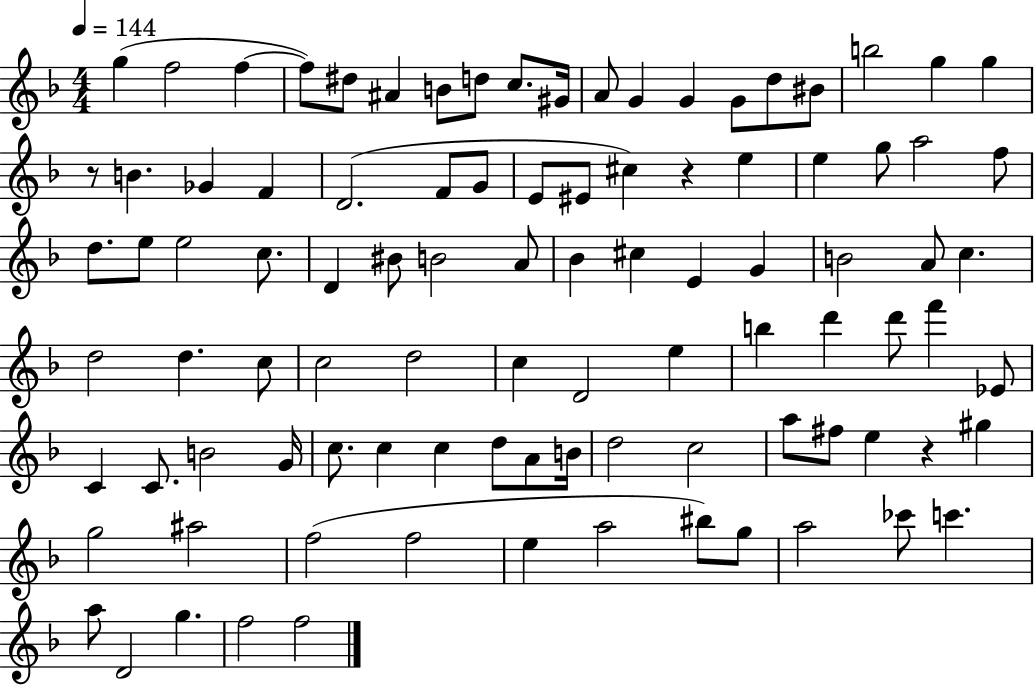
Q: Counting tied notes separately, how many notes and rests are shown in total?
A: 96